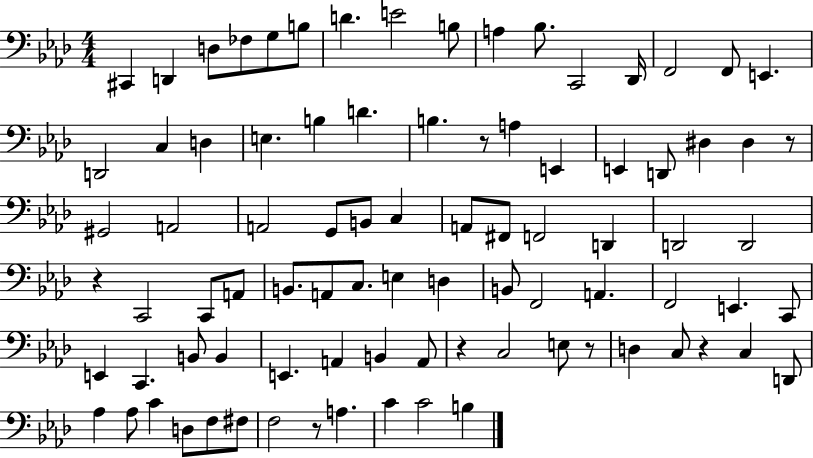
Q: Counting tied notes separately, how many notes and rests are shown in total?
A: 87